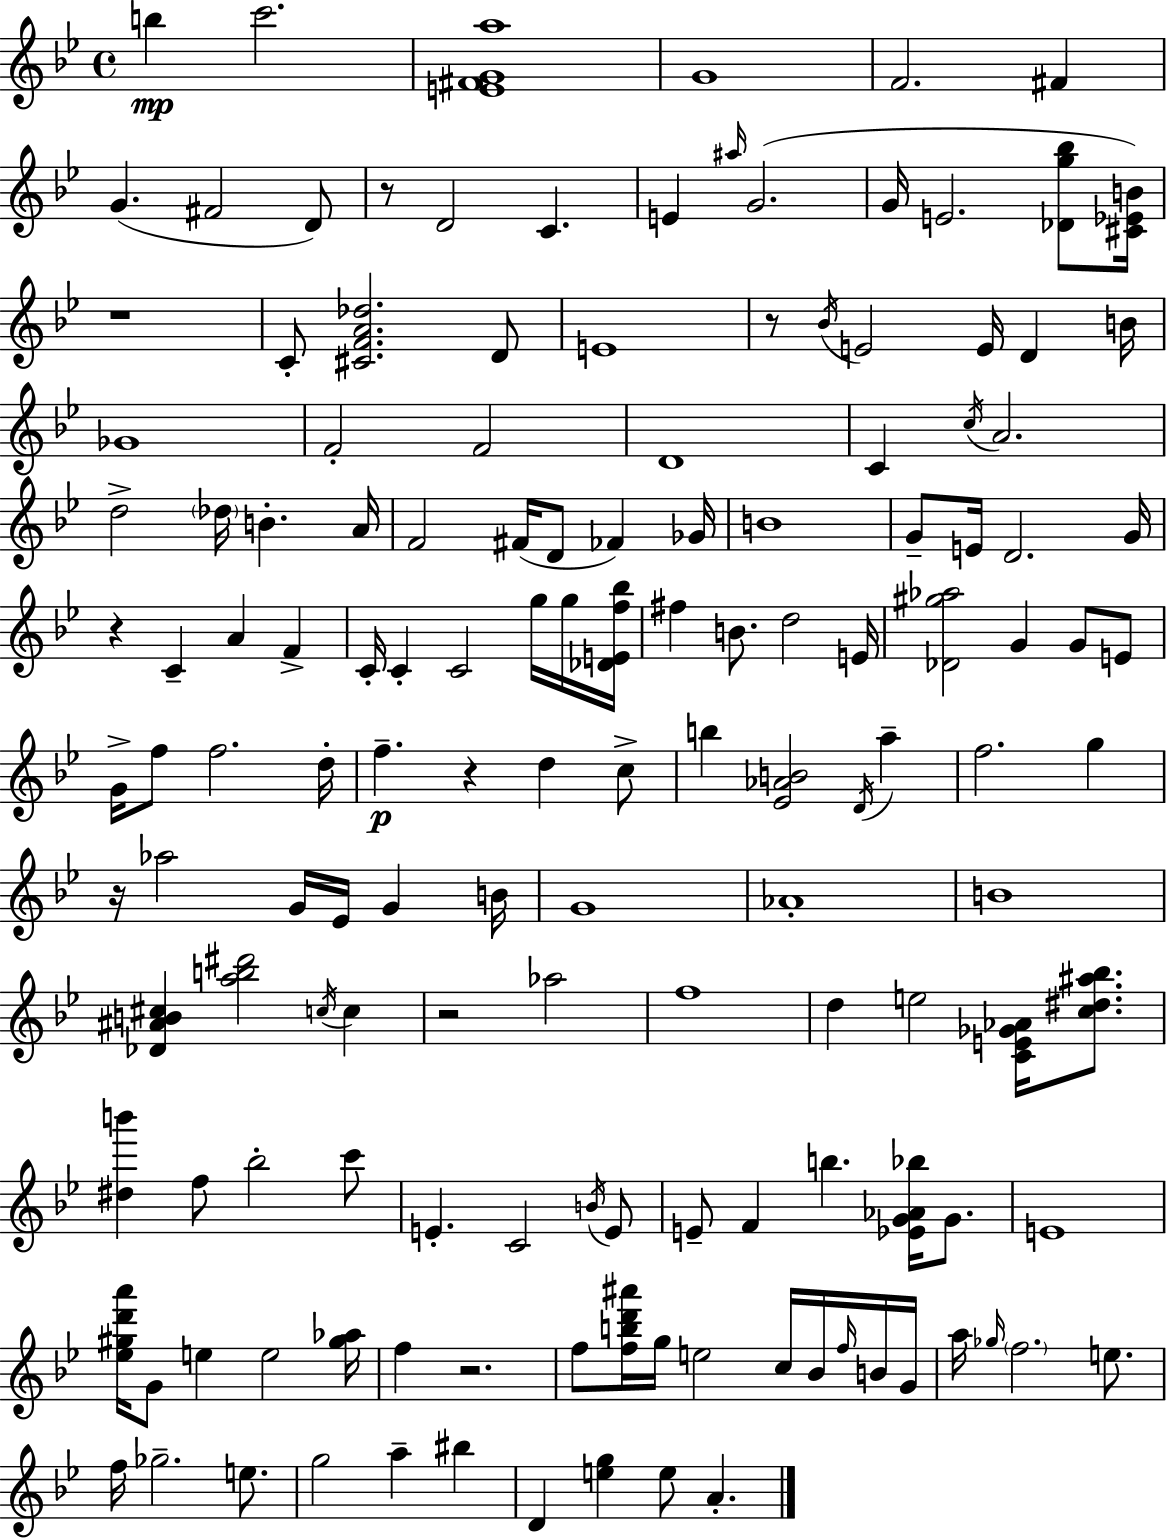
B5/q C6/h. [E4,F#4,G4,A5]/w G4/w F4/h. F#4/q G4/q. F#4/h D4/e R/e D4/h C4/q. E4/q {A#5/s} G4/h. G4/s E4/h. [Db4,G5,Bb5]/e [C#4,Eb4,B4]/s R/w C4/e [C#4,F4,A4,Db5]/h. D4/e E4/w R/e {Bb4/s} E4/h E4/s D4/q B4/s Gb4/w F4/h F4/h D4/w C4/q {C5/s} A4/h. D5/h Db5/s B4/q. A4/s F4/h F#4/s D4/e Fb4/q Gb4/s B4/w G4/e E4/s D4/h. G4/s R/q C4/q A4/q F4/q C4/s C4/q C4/h G5/s G5/s [Db4,E4,F5,Bb5]/s F#5/q B4/e. D5/h E4/s [Db4,G#5,Ab5]/h G4/q G4/e E4/e G4/s F5/e F5/h. D5/s F5/q. R/q D5/q C5/e B5/q [Eb4,Ab4,B4]/h {D4/s} A5/q F5/h. G5/q R/s Ab5/h G4/s Eb4/s G4/q B4/s G4/w Ab4/w B4/w [Db4,A#4,B4,C#5]/q [A5,B5,D#6]/h {C5/s} C5/q R/h Ab5/h F5/w D5/q E5/h [C4,E4,Gb4,Ab4]/s [C5,D#5,A#5,Bb5]/e. [D#5,B6]/q F5/e Bb5/h C6/e E4/q. C4/h {B4/s} E4/e E4/e F4/q B5/q. [Eb4,G4,Ab4,Bb5]/s G4/e. E4/w [Eb5,G#5,D6,A6]/s G4/e E5/q E5/h [G#5,Ab5]/s F5/q R/h. F5/e [F5,B5,D6,A#6]/s G5/s E5/h C5/s Bb4/s {F5/s} B4/s G4/s A5/s {Gb5/s} F5/h. E5/e. F5/s Gb5/h. E5/e. G5/h A5/q B#5/q D4/q [E5,G5]/q E5/e A4/q.